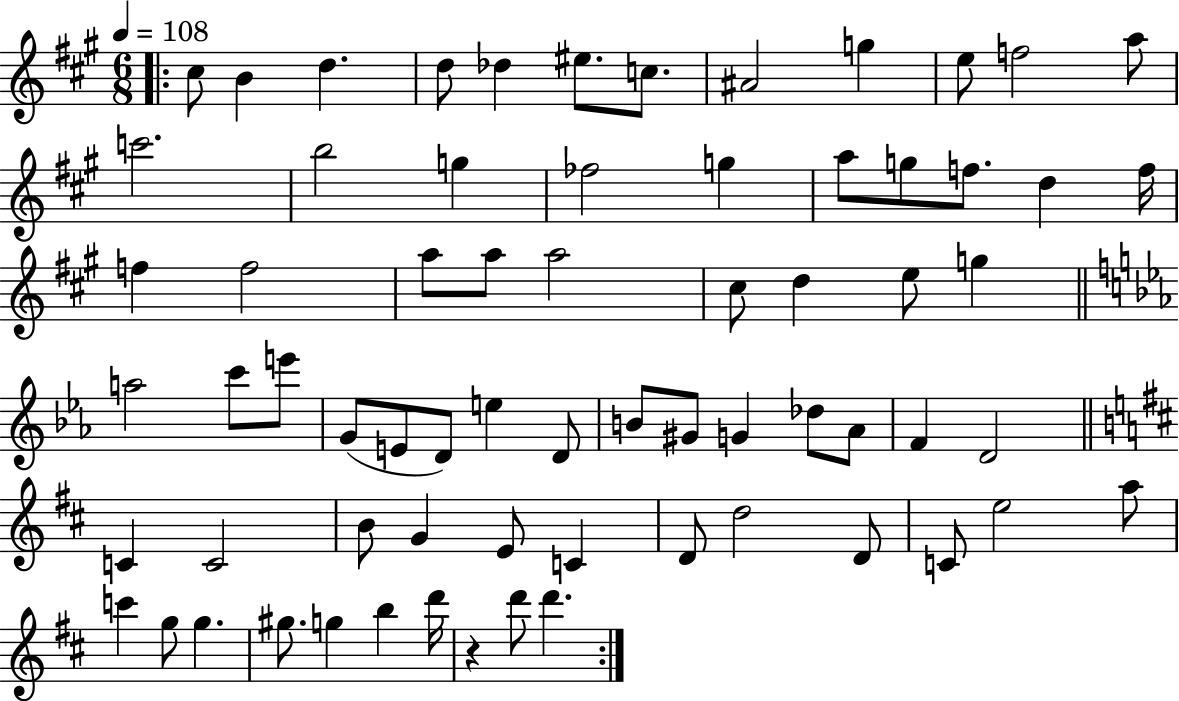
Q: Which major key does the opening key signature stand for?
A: A major